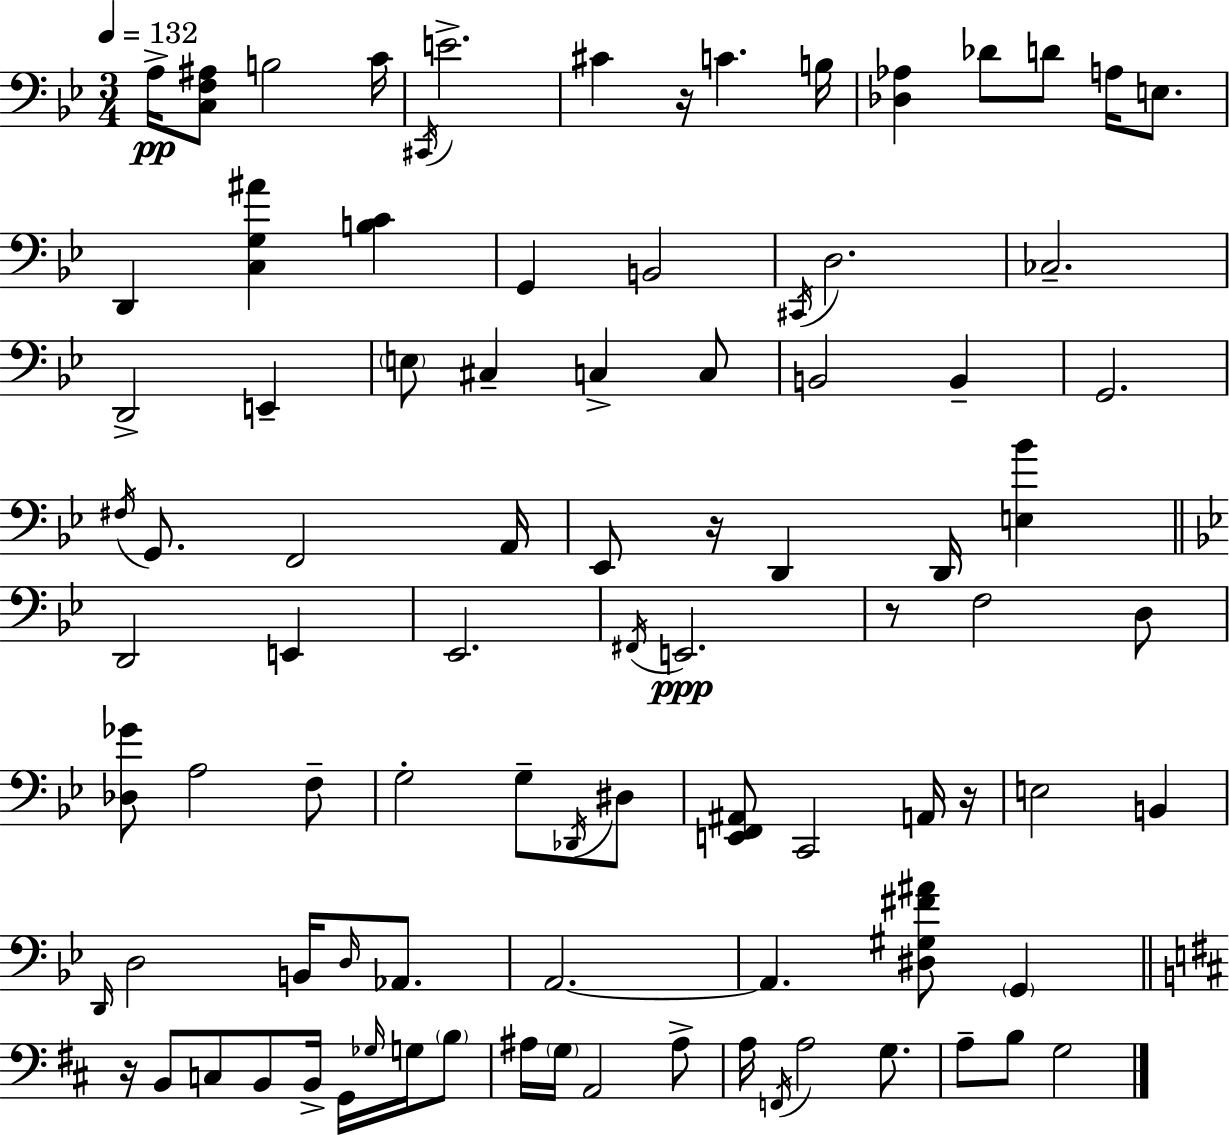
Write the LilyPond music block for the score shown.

{
  \clef bass
  \numericTimeSignature
  \time 3/4
  \key g \minor
  \tempo 4 = 132
  a16->\pp <c f ais>8 b2 c'16 | \acciaccatura { cis,16 } e'2.-> | cis'4 r16 c'4. b16 | <des aes>4 des'8 d'8 a16 e8. | \break d,4 <c g ais'>4 <b c'>4 | g,4 b,2 | \acciaccatura { cis,16 } d2. | ces2.-- | \break d,2-> e,4-- | \parenthesize e8 cis4-- c4-> c8 | b,2 b,4-- | g,2. | \break \acciaccatura { fis16 } g,8. f,2 a,16 | ees,8 r16 d,4 d,16 <e bes'>4 | \bar "||" \break \key g \minor d,2 e,4 | ees,2. | \acciaccatura { fis,16 } e,2.\ppp | r8 f2 d8 | \break <des ges'>8 a2 f8-- | g2-. g8-- \acciaccatura { des,16 } dis8 | <e, f, ais,>8 c,2 a,16 r16 | e2 b,4 | \break \grace { d,16 } d2 b,16 \grace { d16 } aes,8. | a,2.~ | a,4. <dis gis fis' ais'>8 \parenthesize g,4 | \bar "||" \break \key d \major r16 b,8 c8 b,8 b,16-> g,16 \grace { ges16 } g16 \parenthesize b8 | ais16 \parenthesize g16 a,2 ais8-> | a16 \acciaccatura { f,16 } a2 g8. | a8-- b8 g2 | \break \bar "|."
}